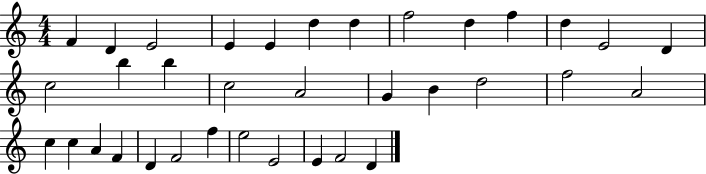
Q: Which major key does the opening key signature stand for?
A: C major